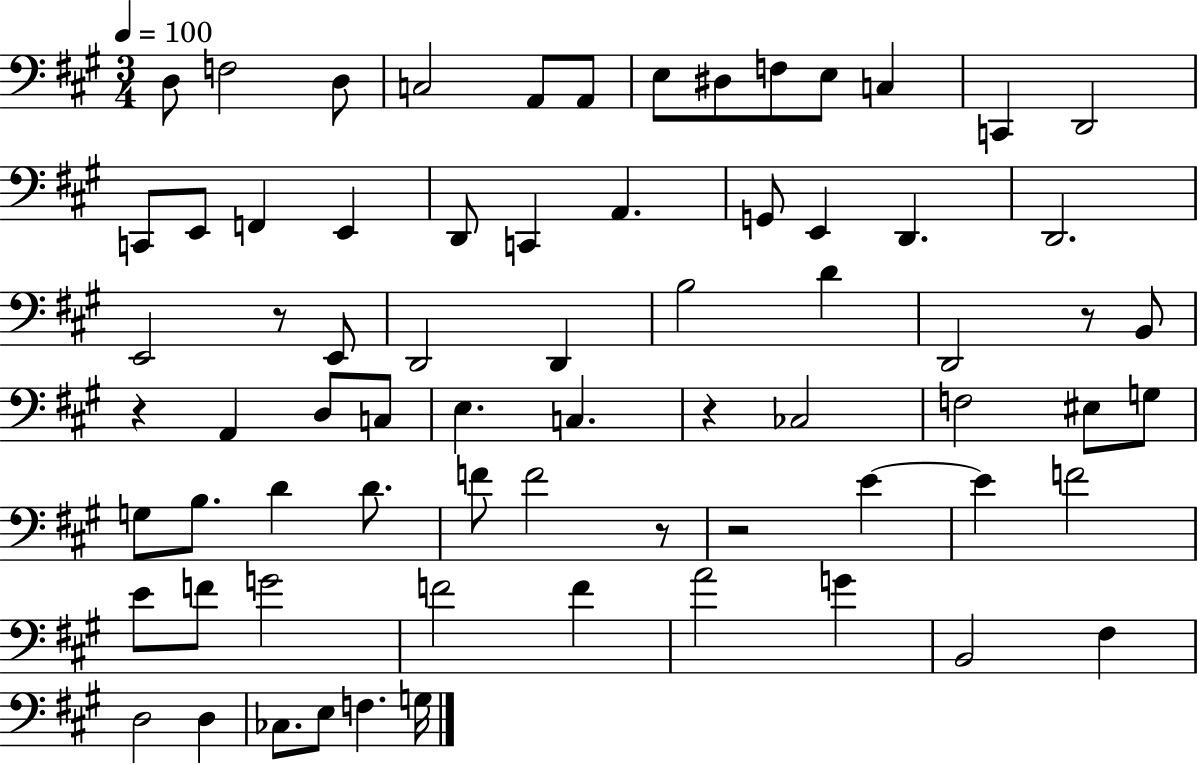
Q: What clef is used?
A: bass